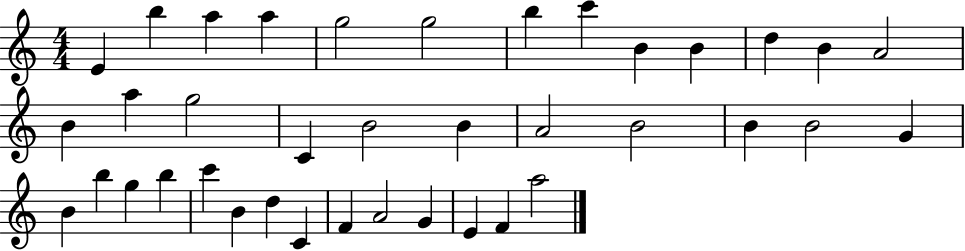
E4/q B5/q A5/q A5/q G5/h G5/h B5/q C6/q B4/q B4/q D5/q B4/q A4/h B4/q A5/q G5/h C4/q B4/h B4/q A4/h B4/h B4/q B4/h G4/q B4/q B5/q G5/q B5/q C6/q B4/q D5/q C4/q F4/q A4/h G4/q E4/q F4/q A5/h